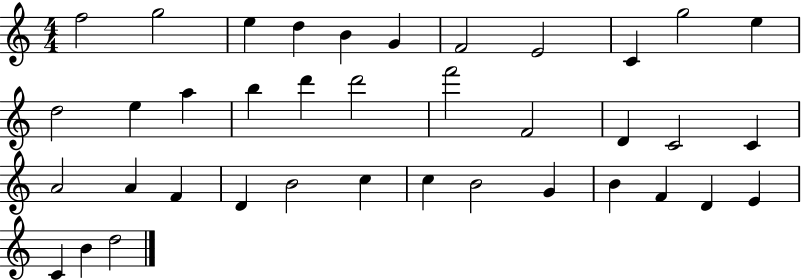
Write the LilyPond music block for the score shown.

{
  \clef treble
  \numericTimeSignature
  \time 4/4
  \key c \major
  f''2 g''2 | e''4 d''4 b'4 g'4 | f'2 e'2 | c'4 g''2 e''4 | \break d''2 e''4 a''4 | b''4 d'''4 d'''2 | f'''2 f'2 | d'4 c'2 c'4 | \break a'2 a'4 f'4 | d'4 b'2 c''4 | c''4 b'2 g'4 | b'4 f'4 d'4 e'4 | \break c'4 b'4 d''2 | \bar "|."
}